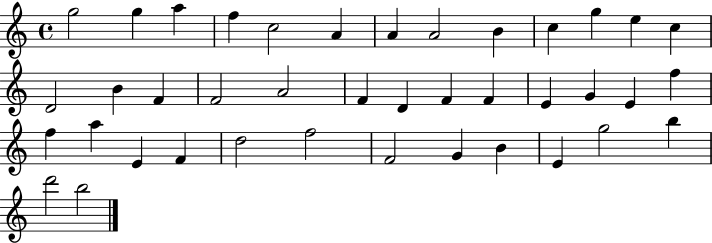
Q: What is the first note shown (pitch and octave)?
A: G5